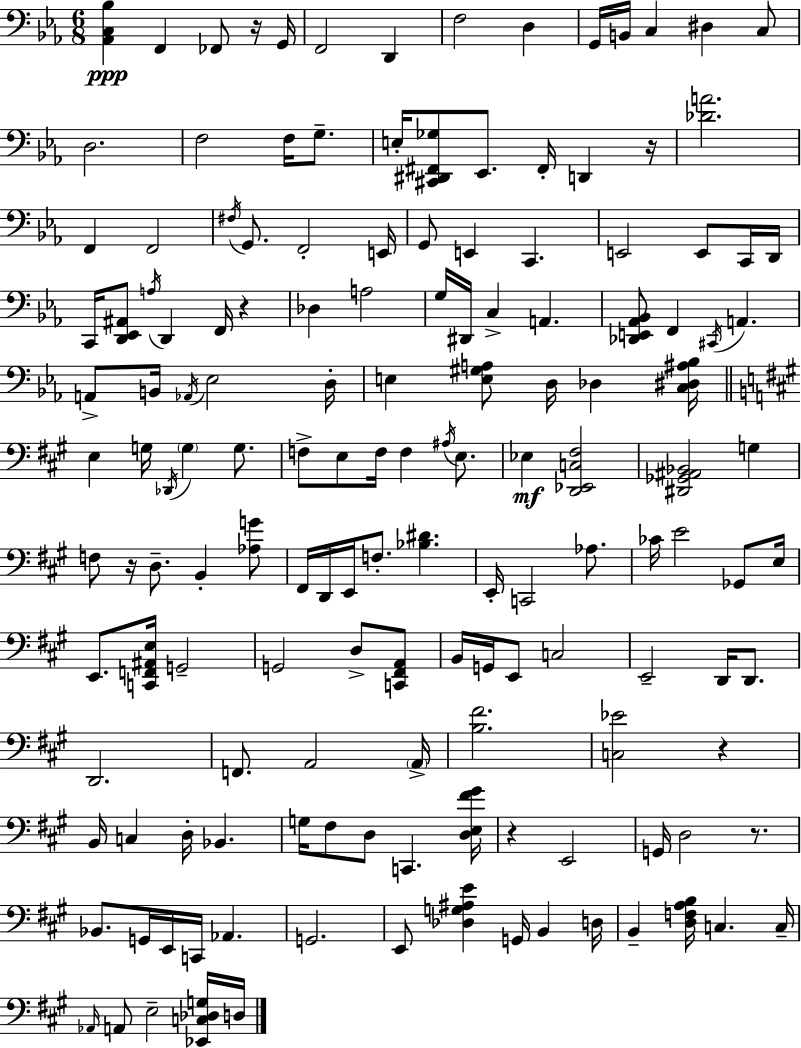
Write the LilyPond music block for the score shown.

{
  \clef bass
  \numericTimeSignature
  \time 6/8
  \key ees \major
  <aes, c bes>4\ppp f,4 fes,8 r16 g,16 | f,2 d,4 | f2 d4 | g,16 b,16 c4 dis4 c8 | \break d2. | f2 f16 g8.-- | e16-. <cis, dis, fis, ges>8 ees,8. fis,16-. d,4 r16 | <des' a'>2. | \break f,4 f,2 | \acciaccatura { fis16 } g,8. f,2-. e,16 | g,8 e,4 c,4. | e,2 e,8 c,16 d,16 | \break c,16 <d, ees, ais,>8 \acciaccatura { a16 } d,4 f,16 r4 | des4 a2 | g16 dis,16 c4-> a,4. | <des, e, aes, bes,>8 f,4 \acciaccatura { cis,16 } a,4. | \break a,8-> b,16 \acciaccatura { aes,16 } ees2 d16-. | e4 <e gis a>8 d16 des4 <c dis ais bes>16 | \bar "||" \break \key a \major e4 g16 \acciaccatura { des,16 } \parenthesize g4 g8. | f8-> e8 f16 f4 \acciaccatura { ais16 } e8. | ees4\mf <d, ees, c fis>2 | <dis, ges, ais, bes,>2 g4 | \break f8 r16 d8.-- b,4-. <aes g'>8 | fis,16 d,16 e,16 f8.-. <bes dis'>4. | e,16-. c,2 aes8. | ces'16 e'2 ges,8 e16 | \break e,8. <c, f, ais, e>16 g,2-- | g,2 d8-> <c, fis, a,>8 | b,16 g,16 e,8 c2 | e,2-- d,16 d,8. | \break d,2. | f,8. a,2 \parenthesize a,16-> | <b fis'>2. | <c ees'>2 r4 | \break b,16 c4 d16-. bes,4. | g16 fis8 d8 c,4. <d e fis' gis'>16 | r4 e,2 | g,16 d2 r8. | \break bes,8. g,16 e,16 c,16 aes,4. | g,2. | e,8 <des g ais e'>4 g,16 b,4 d16 | b,4-- <d f a b>16 c4. c16-- | \break \grace { aes,16 } a,8 e2-- <ees, c des g>16 d16 | \bar "|."
}